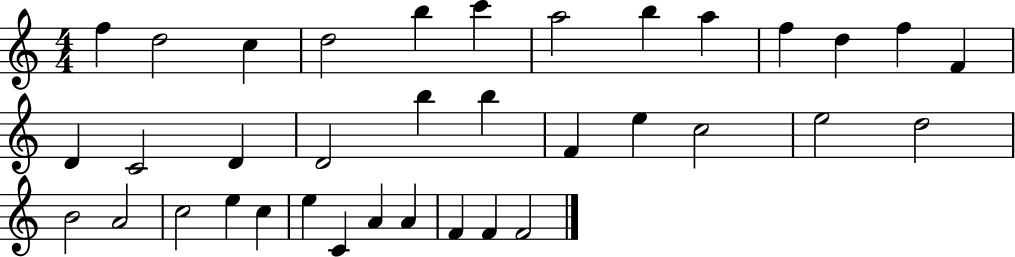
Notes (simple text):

F5/q D5/h C5/q D5/h B5/q C6/q A5/h B5/q A5/q F5/q D5/q F5/q F4/q D4/q C4/h D4/q D4/h B5/q B5/q F4/q E5/q C5/h E5/h D5/h B4/h A4/h C5/h E5/q C5/q E5/q C4/q A4/q A4/q F4/q F4/q F4/h